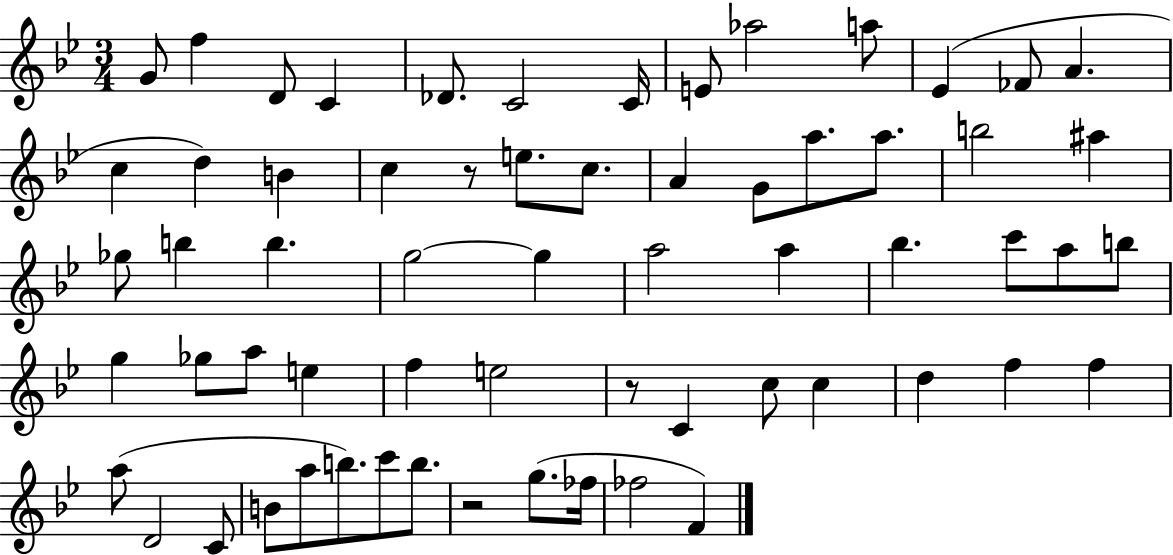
{
  \clef treble
  \numericTimeSignature
  \time 3/4
  \key bes \major
  g'8 f''4 d'8 c'4 | des'8. c'2 c'16 | e'8 aes''2 a''8 | ees'4( fes'8 a'4. | \break c''4 d''4) b'4 | c''4 r8 e''8. c''8. | a'4 g'8 a''8. a''8. | b''2 ais''4 | \break ges''8 b''4 b''4. | g''2~ g''4 | a''2 a''4 | bes''4. c'''8 a''8 b''8 | \break g''4 ges''8 a''8 e''4 | f''4 e''2 | r8 c'4 c''8 c''4 | d''4 f''4 f''4 | \break a''8( d'2 c'8 | b'8 a''8 b''8.) c'''8 b''8. | r2 g''8.( fes''16 | fes''2 f'4) | \break \bar "|."
}